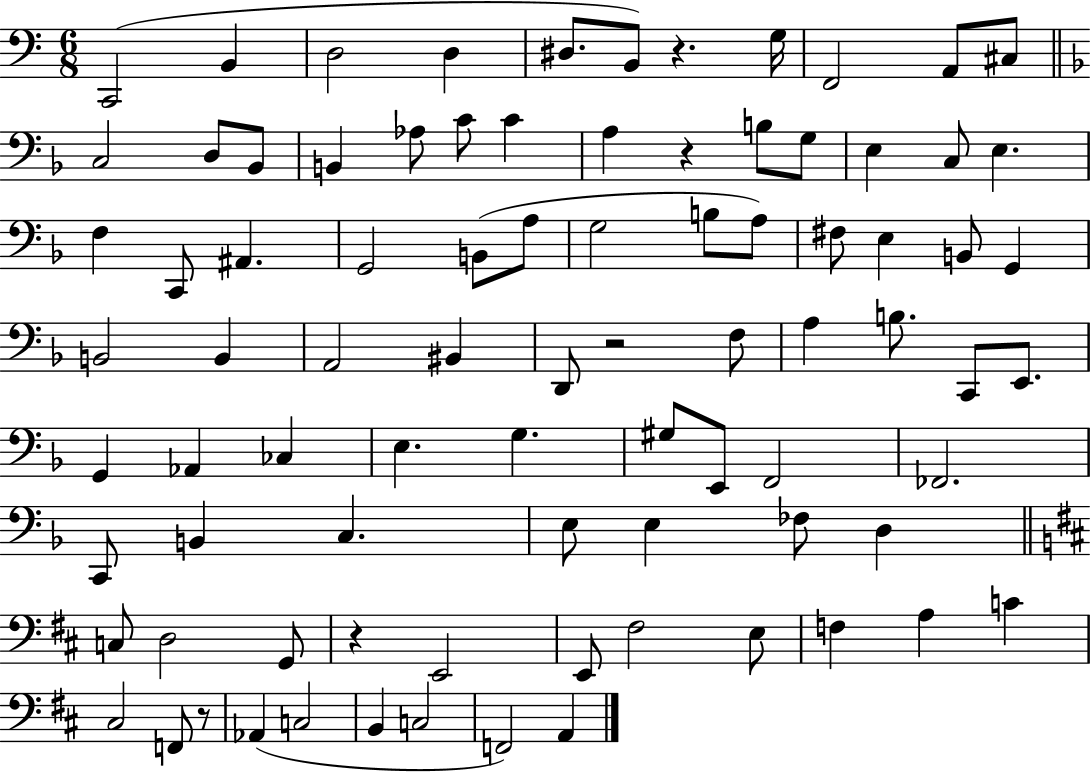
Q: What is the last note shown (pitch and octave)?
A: A2